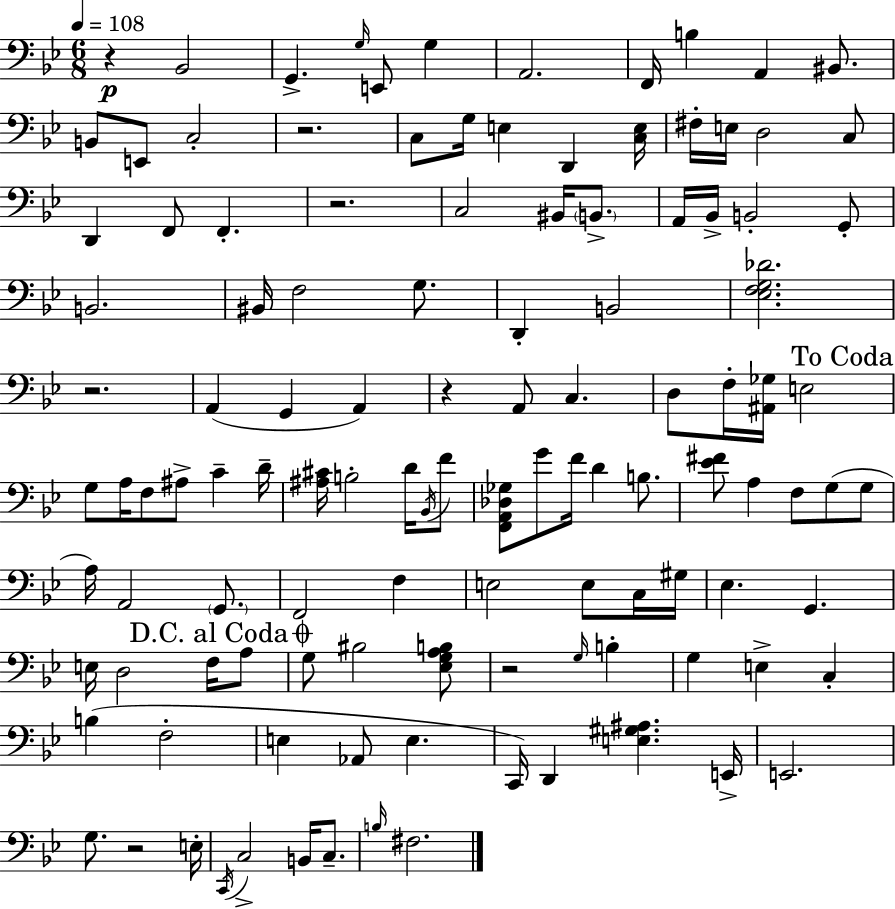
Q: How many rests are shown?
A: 7